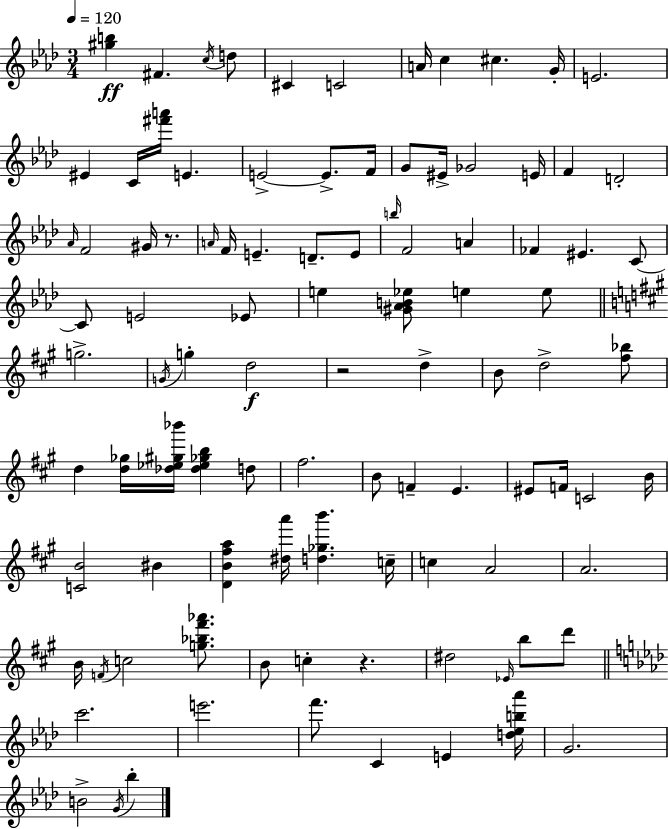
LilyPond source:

{
  \clef treble
  \numericTimeSignature
  \time 3/4
  \key f \minor
  \tempo 4 = 120
  <gis'' b''>4\ff fis'4. \acciaccatura { c''16 } d''8 | cis'4 c'2 | a'16 c''4 cis''4. g'16-. | e'2. | \break eis'4 c'16 <fis''' a'''>16 e'4. | e'2->~ e'8.-> f'16 | g'8 eis'16-> ges'2 e'16 | f'4 d'2-. | \break \grace { aes'16 } f'2 gis'16 r8. | \grace { a'16 } f'16 e'4.-- d'8.-- e'8 | \grace { b''16 } f'2 a'4 | fes'4 eis'4. c'8~ | \break c'8 e'2 ees'8 | e''4 <gis' aes' b' ees''>8 e''4 e''8 | \bar "||" \break \key a \major g''2.-> | \acciaccatura { g'16 } g''4-. d''2\f | r2 d''4-> | b'8 d''2-> <fis'' bes''>8 | \break d''4 <d'' ges''>16 <des'' ees'' gis'' bes'''>16 <des'' ees'' ges'' b''>4 d''8 | fis''2. | b'8 f'4-- e'4. | eis'8 f'16 c'2 b'16 | \break <c' b'>2 bis'4 | <d' b' fis'' a''>4 <dis'' a'''>16 <d'' ges'' b'''>4. c''16-- | c''4 a'2 | a'2. | \break b'16 \acciaccatura { f'16 } c''2 <g'' bes'' fis''' aes'''>8. | b'8 c''4-. r4. | dis''2 \grace { ees'16 } b''8 d'''8 | \bar "||" \break \key aes \major c'''2. | e'''2. | f'''8. c'4 e'4 <d'' ees'' b'' aes'''>16 | g'2. | \break b'2-> \acciaccatura { g'16 } bes''4-. | \bar "|."
}